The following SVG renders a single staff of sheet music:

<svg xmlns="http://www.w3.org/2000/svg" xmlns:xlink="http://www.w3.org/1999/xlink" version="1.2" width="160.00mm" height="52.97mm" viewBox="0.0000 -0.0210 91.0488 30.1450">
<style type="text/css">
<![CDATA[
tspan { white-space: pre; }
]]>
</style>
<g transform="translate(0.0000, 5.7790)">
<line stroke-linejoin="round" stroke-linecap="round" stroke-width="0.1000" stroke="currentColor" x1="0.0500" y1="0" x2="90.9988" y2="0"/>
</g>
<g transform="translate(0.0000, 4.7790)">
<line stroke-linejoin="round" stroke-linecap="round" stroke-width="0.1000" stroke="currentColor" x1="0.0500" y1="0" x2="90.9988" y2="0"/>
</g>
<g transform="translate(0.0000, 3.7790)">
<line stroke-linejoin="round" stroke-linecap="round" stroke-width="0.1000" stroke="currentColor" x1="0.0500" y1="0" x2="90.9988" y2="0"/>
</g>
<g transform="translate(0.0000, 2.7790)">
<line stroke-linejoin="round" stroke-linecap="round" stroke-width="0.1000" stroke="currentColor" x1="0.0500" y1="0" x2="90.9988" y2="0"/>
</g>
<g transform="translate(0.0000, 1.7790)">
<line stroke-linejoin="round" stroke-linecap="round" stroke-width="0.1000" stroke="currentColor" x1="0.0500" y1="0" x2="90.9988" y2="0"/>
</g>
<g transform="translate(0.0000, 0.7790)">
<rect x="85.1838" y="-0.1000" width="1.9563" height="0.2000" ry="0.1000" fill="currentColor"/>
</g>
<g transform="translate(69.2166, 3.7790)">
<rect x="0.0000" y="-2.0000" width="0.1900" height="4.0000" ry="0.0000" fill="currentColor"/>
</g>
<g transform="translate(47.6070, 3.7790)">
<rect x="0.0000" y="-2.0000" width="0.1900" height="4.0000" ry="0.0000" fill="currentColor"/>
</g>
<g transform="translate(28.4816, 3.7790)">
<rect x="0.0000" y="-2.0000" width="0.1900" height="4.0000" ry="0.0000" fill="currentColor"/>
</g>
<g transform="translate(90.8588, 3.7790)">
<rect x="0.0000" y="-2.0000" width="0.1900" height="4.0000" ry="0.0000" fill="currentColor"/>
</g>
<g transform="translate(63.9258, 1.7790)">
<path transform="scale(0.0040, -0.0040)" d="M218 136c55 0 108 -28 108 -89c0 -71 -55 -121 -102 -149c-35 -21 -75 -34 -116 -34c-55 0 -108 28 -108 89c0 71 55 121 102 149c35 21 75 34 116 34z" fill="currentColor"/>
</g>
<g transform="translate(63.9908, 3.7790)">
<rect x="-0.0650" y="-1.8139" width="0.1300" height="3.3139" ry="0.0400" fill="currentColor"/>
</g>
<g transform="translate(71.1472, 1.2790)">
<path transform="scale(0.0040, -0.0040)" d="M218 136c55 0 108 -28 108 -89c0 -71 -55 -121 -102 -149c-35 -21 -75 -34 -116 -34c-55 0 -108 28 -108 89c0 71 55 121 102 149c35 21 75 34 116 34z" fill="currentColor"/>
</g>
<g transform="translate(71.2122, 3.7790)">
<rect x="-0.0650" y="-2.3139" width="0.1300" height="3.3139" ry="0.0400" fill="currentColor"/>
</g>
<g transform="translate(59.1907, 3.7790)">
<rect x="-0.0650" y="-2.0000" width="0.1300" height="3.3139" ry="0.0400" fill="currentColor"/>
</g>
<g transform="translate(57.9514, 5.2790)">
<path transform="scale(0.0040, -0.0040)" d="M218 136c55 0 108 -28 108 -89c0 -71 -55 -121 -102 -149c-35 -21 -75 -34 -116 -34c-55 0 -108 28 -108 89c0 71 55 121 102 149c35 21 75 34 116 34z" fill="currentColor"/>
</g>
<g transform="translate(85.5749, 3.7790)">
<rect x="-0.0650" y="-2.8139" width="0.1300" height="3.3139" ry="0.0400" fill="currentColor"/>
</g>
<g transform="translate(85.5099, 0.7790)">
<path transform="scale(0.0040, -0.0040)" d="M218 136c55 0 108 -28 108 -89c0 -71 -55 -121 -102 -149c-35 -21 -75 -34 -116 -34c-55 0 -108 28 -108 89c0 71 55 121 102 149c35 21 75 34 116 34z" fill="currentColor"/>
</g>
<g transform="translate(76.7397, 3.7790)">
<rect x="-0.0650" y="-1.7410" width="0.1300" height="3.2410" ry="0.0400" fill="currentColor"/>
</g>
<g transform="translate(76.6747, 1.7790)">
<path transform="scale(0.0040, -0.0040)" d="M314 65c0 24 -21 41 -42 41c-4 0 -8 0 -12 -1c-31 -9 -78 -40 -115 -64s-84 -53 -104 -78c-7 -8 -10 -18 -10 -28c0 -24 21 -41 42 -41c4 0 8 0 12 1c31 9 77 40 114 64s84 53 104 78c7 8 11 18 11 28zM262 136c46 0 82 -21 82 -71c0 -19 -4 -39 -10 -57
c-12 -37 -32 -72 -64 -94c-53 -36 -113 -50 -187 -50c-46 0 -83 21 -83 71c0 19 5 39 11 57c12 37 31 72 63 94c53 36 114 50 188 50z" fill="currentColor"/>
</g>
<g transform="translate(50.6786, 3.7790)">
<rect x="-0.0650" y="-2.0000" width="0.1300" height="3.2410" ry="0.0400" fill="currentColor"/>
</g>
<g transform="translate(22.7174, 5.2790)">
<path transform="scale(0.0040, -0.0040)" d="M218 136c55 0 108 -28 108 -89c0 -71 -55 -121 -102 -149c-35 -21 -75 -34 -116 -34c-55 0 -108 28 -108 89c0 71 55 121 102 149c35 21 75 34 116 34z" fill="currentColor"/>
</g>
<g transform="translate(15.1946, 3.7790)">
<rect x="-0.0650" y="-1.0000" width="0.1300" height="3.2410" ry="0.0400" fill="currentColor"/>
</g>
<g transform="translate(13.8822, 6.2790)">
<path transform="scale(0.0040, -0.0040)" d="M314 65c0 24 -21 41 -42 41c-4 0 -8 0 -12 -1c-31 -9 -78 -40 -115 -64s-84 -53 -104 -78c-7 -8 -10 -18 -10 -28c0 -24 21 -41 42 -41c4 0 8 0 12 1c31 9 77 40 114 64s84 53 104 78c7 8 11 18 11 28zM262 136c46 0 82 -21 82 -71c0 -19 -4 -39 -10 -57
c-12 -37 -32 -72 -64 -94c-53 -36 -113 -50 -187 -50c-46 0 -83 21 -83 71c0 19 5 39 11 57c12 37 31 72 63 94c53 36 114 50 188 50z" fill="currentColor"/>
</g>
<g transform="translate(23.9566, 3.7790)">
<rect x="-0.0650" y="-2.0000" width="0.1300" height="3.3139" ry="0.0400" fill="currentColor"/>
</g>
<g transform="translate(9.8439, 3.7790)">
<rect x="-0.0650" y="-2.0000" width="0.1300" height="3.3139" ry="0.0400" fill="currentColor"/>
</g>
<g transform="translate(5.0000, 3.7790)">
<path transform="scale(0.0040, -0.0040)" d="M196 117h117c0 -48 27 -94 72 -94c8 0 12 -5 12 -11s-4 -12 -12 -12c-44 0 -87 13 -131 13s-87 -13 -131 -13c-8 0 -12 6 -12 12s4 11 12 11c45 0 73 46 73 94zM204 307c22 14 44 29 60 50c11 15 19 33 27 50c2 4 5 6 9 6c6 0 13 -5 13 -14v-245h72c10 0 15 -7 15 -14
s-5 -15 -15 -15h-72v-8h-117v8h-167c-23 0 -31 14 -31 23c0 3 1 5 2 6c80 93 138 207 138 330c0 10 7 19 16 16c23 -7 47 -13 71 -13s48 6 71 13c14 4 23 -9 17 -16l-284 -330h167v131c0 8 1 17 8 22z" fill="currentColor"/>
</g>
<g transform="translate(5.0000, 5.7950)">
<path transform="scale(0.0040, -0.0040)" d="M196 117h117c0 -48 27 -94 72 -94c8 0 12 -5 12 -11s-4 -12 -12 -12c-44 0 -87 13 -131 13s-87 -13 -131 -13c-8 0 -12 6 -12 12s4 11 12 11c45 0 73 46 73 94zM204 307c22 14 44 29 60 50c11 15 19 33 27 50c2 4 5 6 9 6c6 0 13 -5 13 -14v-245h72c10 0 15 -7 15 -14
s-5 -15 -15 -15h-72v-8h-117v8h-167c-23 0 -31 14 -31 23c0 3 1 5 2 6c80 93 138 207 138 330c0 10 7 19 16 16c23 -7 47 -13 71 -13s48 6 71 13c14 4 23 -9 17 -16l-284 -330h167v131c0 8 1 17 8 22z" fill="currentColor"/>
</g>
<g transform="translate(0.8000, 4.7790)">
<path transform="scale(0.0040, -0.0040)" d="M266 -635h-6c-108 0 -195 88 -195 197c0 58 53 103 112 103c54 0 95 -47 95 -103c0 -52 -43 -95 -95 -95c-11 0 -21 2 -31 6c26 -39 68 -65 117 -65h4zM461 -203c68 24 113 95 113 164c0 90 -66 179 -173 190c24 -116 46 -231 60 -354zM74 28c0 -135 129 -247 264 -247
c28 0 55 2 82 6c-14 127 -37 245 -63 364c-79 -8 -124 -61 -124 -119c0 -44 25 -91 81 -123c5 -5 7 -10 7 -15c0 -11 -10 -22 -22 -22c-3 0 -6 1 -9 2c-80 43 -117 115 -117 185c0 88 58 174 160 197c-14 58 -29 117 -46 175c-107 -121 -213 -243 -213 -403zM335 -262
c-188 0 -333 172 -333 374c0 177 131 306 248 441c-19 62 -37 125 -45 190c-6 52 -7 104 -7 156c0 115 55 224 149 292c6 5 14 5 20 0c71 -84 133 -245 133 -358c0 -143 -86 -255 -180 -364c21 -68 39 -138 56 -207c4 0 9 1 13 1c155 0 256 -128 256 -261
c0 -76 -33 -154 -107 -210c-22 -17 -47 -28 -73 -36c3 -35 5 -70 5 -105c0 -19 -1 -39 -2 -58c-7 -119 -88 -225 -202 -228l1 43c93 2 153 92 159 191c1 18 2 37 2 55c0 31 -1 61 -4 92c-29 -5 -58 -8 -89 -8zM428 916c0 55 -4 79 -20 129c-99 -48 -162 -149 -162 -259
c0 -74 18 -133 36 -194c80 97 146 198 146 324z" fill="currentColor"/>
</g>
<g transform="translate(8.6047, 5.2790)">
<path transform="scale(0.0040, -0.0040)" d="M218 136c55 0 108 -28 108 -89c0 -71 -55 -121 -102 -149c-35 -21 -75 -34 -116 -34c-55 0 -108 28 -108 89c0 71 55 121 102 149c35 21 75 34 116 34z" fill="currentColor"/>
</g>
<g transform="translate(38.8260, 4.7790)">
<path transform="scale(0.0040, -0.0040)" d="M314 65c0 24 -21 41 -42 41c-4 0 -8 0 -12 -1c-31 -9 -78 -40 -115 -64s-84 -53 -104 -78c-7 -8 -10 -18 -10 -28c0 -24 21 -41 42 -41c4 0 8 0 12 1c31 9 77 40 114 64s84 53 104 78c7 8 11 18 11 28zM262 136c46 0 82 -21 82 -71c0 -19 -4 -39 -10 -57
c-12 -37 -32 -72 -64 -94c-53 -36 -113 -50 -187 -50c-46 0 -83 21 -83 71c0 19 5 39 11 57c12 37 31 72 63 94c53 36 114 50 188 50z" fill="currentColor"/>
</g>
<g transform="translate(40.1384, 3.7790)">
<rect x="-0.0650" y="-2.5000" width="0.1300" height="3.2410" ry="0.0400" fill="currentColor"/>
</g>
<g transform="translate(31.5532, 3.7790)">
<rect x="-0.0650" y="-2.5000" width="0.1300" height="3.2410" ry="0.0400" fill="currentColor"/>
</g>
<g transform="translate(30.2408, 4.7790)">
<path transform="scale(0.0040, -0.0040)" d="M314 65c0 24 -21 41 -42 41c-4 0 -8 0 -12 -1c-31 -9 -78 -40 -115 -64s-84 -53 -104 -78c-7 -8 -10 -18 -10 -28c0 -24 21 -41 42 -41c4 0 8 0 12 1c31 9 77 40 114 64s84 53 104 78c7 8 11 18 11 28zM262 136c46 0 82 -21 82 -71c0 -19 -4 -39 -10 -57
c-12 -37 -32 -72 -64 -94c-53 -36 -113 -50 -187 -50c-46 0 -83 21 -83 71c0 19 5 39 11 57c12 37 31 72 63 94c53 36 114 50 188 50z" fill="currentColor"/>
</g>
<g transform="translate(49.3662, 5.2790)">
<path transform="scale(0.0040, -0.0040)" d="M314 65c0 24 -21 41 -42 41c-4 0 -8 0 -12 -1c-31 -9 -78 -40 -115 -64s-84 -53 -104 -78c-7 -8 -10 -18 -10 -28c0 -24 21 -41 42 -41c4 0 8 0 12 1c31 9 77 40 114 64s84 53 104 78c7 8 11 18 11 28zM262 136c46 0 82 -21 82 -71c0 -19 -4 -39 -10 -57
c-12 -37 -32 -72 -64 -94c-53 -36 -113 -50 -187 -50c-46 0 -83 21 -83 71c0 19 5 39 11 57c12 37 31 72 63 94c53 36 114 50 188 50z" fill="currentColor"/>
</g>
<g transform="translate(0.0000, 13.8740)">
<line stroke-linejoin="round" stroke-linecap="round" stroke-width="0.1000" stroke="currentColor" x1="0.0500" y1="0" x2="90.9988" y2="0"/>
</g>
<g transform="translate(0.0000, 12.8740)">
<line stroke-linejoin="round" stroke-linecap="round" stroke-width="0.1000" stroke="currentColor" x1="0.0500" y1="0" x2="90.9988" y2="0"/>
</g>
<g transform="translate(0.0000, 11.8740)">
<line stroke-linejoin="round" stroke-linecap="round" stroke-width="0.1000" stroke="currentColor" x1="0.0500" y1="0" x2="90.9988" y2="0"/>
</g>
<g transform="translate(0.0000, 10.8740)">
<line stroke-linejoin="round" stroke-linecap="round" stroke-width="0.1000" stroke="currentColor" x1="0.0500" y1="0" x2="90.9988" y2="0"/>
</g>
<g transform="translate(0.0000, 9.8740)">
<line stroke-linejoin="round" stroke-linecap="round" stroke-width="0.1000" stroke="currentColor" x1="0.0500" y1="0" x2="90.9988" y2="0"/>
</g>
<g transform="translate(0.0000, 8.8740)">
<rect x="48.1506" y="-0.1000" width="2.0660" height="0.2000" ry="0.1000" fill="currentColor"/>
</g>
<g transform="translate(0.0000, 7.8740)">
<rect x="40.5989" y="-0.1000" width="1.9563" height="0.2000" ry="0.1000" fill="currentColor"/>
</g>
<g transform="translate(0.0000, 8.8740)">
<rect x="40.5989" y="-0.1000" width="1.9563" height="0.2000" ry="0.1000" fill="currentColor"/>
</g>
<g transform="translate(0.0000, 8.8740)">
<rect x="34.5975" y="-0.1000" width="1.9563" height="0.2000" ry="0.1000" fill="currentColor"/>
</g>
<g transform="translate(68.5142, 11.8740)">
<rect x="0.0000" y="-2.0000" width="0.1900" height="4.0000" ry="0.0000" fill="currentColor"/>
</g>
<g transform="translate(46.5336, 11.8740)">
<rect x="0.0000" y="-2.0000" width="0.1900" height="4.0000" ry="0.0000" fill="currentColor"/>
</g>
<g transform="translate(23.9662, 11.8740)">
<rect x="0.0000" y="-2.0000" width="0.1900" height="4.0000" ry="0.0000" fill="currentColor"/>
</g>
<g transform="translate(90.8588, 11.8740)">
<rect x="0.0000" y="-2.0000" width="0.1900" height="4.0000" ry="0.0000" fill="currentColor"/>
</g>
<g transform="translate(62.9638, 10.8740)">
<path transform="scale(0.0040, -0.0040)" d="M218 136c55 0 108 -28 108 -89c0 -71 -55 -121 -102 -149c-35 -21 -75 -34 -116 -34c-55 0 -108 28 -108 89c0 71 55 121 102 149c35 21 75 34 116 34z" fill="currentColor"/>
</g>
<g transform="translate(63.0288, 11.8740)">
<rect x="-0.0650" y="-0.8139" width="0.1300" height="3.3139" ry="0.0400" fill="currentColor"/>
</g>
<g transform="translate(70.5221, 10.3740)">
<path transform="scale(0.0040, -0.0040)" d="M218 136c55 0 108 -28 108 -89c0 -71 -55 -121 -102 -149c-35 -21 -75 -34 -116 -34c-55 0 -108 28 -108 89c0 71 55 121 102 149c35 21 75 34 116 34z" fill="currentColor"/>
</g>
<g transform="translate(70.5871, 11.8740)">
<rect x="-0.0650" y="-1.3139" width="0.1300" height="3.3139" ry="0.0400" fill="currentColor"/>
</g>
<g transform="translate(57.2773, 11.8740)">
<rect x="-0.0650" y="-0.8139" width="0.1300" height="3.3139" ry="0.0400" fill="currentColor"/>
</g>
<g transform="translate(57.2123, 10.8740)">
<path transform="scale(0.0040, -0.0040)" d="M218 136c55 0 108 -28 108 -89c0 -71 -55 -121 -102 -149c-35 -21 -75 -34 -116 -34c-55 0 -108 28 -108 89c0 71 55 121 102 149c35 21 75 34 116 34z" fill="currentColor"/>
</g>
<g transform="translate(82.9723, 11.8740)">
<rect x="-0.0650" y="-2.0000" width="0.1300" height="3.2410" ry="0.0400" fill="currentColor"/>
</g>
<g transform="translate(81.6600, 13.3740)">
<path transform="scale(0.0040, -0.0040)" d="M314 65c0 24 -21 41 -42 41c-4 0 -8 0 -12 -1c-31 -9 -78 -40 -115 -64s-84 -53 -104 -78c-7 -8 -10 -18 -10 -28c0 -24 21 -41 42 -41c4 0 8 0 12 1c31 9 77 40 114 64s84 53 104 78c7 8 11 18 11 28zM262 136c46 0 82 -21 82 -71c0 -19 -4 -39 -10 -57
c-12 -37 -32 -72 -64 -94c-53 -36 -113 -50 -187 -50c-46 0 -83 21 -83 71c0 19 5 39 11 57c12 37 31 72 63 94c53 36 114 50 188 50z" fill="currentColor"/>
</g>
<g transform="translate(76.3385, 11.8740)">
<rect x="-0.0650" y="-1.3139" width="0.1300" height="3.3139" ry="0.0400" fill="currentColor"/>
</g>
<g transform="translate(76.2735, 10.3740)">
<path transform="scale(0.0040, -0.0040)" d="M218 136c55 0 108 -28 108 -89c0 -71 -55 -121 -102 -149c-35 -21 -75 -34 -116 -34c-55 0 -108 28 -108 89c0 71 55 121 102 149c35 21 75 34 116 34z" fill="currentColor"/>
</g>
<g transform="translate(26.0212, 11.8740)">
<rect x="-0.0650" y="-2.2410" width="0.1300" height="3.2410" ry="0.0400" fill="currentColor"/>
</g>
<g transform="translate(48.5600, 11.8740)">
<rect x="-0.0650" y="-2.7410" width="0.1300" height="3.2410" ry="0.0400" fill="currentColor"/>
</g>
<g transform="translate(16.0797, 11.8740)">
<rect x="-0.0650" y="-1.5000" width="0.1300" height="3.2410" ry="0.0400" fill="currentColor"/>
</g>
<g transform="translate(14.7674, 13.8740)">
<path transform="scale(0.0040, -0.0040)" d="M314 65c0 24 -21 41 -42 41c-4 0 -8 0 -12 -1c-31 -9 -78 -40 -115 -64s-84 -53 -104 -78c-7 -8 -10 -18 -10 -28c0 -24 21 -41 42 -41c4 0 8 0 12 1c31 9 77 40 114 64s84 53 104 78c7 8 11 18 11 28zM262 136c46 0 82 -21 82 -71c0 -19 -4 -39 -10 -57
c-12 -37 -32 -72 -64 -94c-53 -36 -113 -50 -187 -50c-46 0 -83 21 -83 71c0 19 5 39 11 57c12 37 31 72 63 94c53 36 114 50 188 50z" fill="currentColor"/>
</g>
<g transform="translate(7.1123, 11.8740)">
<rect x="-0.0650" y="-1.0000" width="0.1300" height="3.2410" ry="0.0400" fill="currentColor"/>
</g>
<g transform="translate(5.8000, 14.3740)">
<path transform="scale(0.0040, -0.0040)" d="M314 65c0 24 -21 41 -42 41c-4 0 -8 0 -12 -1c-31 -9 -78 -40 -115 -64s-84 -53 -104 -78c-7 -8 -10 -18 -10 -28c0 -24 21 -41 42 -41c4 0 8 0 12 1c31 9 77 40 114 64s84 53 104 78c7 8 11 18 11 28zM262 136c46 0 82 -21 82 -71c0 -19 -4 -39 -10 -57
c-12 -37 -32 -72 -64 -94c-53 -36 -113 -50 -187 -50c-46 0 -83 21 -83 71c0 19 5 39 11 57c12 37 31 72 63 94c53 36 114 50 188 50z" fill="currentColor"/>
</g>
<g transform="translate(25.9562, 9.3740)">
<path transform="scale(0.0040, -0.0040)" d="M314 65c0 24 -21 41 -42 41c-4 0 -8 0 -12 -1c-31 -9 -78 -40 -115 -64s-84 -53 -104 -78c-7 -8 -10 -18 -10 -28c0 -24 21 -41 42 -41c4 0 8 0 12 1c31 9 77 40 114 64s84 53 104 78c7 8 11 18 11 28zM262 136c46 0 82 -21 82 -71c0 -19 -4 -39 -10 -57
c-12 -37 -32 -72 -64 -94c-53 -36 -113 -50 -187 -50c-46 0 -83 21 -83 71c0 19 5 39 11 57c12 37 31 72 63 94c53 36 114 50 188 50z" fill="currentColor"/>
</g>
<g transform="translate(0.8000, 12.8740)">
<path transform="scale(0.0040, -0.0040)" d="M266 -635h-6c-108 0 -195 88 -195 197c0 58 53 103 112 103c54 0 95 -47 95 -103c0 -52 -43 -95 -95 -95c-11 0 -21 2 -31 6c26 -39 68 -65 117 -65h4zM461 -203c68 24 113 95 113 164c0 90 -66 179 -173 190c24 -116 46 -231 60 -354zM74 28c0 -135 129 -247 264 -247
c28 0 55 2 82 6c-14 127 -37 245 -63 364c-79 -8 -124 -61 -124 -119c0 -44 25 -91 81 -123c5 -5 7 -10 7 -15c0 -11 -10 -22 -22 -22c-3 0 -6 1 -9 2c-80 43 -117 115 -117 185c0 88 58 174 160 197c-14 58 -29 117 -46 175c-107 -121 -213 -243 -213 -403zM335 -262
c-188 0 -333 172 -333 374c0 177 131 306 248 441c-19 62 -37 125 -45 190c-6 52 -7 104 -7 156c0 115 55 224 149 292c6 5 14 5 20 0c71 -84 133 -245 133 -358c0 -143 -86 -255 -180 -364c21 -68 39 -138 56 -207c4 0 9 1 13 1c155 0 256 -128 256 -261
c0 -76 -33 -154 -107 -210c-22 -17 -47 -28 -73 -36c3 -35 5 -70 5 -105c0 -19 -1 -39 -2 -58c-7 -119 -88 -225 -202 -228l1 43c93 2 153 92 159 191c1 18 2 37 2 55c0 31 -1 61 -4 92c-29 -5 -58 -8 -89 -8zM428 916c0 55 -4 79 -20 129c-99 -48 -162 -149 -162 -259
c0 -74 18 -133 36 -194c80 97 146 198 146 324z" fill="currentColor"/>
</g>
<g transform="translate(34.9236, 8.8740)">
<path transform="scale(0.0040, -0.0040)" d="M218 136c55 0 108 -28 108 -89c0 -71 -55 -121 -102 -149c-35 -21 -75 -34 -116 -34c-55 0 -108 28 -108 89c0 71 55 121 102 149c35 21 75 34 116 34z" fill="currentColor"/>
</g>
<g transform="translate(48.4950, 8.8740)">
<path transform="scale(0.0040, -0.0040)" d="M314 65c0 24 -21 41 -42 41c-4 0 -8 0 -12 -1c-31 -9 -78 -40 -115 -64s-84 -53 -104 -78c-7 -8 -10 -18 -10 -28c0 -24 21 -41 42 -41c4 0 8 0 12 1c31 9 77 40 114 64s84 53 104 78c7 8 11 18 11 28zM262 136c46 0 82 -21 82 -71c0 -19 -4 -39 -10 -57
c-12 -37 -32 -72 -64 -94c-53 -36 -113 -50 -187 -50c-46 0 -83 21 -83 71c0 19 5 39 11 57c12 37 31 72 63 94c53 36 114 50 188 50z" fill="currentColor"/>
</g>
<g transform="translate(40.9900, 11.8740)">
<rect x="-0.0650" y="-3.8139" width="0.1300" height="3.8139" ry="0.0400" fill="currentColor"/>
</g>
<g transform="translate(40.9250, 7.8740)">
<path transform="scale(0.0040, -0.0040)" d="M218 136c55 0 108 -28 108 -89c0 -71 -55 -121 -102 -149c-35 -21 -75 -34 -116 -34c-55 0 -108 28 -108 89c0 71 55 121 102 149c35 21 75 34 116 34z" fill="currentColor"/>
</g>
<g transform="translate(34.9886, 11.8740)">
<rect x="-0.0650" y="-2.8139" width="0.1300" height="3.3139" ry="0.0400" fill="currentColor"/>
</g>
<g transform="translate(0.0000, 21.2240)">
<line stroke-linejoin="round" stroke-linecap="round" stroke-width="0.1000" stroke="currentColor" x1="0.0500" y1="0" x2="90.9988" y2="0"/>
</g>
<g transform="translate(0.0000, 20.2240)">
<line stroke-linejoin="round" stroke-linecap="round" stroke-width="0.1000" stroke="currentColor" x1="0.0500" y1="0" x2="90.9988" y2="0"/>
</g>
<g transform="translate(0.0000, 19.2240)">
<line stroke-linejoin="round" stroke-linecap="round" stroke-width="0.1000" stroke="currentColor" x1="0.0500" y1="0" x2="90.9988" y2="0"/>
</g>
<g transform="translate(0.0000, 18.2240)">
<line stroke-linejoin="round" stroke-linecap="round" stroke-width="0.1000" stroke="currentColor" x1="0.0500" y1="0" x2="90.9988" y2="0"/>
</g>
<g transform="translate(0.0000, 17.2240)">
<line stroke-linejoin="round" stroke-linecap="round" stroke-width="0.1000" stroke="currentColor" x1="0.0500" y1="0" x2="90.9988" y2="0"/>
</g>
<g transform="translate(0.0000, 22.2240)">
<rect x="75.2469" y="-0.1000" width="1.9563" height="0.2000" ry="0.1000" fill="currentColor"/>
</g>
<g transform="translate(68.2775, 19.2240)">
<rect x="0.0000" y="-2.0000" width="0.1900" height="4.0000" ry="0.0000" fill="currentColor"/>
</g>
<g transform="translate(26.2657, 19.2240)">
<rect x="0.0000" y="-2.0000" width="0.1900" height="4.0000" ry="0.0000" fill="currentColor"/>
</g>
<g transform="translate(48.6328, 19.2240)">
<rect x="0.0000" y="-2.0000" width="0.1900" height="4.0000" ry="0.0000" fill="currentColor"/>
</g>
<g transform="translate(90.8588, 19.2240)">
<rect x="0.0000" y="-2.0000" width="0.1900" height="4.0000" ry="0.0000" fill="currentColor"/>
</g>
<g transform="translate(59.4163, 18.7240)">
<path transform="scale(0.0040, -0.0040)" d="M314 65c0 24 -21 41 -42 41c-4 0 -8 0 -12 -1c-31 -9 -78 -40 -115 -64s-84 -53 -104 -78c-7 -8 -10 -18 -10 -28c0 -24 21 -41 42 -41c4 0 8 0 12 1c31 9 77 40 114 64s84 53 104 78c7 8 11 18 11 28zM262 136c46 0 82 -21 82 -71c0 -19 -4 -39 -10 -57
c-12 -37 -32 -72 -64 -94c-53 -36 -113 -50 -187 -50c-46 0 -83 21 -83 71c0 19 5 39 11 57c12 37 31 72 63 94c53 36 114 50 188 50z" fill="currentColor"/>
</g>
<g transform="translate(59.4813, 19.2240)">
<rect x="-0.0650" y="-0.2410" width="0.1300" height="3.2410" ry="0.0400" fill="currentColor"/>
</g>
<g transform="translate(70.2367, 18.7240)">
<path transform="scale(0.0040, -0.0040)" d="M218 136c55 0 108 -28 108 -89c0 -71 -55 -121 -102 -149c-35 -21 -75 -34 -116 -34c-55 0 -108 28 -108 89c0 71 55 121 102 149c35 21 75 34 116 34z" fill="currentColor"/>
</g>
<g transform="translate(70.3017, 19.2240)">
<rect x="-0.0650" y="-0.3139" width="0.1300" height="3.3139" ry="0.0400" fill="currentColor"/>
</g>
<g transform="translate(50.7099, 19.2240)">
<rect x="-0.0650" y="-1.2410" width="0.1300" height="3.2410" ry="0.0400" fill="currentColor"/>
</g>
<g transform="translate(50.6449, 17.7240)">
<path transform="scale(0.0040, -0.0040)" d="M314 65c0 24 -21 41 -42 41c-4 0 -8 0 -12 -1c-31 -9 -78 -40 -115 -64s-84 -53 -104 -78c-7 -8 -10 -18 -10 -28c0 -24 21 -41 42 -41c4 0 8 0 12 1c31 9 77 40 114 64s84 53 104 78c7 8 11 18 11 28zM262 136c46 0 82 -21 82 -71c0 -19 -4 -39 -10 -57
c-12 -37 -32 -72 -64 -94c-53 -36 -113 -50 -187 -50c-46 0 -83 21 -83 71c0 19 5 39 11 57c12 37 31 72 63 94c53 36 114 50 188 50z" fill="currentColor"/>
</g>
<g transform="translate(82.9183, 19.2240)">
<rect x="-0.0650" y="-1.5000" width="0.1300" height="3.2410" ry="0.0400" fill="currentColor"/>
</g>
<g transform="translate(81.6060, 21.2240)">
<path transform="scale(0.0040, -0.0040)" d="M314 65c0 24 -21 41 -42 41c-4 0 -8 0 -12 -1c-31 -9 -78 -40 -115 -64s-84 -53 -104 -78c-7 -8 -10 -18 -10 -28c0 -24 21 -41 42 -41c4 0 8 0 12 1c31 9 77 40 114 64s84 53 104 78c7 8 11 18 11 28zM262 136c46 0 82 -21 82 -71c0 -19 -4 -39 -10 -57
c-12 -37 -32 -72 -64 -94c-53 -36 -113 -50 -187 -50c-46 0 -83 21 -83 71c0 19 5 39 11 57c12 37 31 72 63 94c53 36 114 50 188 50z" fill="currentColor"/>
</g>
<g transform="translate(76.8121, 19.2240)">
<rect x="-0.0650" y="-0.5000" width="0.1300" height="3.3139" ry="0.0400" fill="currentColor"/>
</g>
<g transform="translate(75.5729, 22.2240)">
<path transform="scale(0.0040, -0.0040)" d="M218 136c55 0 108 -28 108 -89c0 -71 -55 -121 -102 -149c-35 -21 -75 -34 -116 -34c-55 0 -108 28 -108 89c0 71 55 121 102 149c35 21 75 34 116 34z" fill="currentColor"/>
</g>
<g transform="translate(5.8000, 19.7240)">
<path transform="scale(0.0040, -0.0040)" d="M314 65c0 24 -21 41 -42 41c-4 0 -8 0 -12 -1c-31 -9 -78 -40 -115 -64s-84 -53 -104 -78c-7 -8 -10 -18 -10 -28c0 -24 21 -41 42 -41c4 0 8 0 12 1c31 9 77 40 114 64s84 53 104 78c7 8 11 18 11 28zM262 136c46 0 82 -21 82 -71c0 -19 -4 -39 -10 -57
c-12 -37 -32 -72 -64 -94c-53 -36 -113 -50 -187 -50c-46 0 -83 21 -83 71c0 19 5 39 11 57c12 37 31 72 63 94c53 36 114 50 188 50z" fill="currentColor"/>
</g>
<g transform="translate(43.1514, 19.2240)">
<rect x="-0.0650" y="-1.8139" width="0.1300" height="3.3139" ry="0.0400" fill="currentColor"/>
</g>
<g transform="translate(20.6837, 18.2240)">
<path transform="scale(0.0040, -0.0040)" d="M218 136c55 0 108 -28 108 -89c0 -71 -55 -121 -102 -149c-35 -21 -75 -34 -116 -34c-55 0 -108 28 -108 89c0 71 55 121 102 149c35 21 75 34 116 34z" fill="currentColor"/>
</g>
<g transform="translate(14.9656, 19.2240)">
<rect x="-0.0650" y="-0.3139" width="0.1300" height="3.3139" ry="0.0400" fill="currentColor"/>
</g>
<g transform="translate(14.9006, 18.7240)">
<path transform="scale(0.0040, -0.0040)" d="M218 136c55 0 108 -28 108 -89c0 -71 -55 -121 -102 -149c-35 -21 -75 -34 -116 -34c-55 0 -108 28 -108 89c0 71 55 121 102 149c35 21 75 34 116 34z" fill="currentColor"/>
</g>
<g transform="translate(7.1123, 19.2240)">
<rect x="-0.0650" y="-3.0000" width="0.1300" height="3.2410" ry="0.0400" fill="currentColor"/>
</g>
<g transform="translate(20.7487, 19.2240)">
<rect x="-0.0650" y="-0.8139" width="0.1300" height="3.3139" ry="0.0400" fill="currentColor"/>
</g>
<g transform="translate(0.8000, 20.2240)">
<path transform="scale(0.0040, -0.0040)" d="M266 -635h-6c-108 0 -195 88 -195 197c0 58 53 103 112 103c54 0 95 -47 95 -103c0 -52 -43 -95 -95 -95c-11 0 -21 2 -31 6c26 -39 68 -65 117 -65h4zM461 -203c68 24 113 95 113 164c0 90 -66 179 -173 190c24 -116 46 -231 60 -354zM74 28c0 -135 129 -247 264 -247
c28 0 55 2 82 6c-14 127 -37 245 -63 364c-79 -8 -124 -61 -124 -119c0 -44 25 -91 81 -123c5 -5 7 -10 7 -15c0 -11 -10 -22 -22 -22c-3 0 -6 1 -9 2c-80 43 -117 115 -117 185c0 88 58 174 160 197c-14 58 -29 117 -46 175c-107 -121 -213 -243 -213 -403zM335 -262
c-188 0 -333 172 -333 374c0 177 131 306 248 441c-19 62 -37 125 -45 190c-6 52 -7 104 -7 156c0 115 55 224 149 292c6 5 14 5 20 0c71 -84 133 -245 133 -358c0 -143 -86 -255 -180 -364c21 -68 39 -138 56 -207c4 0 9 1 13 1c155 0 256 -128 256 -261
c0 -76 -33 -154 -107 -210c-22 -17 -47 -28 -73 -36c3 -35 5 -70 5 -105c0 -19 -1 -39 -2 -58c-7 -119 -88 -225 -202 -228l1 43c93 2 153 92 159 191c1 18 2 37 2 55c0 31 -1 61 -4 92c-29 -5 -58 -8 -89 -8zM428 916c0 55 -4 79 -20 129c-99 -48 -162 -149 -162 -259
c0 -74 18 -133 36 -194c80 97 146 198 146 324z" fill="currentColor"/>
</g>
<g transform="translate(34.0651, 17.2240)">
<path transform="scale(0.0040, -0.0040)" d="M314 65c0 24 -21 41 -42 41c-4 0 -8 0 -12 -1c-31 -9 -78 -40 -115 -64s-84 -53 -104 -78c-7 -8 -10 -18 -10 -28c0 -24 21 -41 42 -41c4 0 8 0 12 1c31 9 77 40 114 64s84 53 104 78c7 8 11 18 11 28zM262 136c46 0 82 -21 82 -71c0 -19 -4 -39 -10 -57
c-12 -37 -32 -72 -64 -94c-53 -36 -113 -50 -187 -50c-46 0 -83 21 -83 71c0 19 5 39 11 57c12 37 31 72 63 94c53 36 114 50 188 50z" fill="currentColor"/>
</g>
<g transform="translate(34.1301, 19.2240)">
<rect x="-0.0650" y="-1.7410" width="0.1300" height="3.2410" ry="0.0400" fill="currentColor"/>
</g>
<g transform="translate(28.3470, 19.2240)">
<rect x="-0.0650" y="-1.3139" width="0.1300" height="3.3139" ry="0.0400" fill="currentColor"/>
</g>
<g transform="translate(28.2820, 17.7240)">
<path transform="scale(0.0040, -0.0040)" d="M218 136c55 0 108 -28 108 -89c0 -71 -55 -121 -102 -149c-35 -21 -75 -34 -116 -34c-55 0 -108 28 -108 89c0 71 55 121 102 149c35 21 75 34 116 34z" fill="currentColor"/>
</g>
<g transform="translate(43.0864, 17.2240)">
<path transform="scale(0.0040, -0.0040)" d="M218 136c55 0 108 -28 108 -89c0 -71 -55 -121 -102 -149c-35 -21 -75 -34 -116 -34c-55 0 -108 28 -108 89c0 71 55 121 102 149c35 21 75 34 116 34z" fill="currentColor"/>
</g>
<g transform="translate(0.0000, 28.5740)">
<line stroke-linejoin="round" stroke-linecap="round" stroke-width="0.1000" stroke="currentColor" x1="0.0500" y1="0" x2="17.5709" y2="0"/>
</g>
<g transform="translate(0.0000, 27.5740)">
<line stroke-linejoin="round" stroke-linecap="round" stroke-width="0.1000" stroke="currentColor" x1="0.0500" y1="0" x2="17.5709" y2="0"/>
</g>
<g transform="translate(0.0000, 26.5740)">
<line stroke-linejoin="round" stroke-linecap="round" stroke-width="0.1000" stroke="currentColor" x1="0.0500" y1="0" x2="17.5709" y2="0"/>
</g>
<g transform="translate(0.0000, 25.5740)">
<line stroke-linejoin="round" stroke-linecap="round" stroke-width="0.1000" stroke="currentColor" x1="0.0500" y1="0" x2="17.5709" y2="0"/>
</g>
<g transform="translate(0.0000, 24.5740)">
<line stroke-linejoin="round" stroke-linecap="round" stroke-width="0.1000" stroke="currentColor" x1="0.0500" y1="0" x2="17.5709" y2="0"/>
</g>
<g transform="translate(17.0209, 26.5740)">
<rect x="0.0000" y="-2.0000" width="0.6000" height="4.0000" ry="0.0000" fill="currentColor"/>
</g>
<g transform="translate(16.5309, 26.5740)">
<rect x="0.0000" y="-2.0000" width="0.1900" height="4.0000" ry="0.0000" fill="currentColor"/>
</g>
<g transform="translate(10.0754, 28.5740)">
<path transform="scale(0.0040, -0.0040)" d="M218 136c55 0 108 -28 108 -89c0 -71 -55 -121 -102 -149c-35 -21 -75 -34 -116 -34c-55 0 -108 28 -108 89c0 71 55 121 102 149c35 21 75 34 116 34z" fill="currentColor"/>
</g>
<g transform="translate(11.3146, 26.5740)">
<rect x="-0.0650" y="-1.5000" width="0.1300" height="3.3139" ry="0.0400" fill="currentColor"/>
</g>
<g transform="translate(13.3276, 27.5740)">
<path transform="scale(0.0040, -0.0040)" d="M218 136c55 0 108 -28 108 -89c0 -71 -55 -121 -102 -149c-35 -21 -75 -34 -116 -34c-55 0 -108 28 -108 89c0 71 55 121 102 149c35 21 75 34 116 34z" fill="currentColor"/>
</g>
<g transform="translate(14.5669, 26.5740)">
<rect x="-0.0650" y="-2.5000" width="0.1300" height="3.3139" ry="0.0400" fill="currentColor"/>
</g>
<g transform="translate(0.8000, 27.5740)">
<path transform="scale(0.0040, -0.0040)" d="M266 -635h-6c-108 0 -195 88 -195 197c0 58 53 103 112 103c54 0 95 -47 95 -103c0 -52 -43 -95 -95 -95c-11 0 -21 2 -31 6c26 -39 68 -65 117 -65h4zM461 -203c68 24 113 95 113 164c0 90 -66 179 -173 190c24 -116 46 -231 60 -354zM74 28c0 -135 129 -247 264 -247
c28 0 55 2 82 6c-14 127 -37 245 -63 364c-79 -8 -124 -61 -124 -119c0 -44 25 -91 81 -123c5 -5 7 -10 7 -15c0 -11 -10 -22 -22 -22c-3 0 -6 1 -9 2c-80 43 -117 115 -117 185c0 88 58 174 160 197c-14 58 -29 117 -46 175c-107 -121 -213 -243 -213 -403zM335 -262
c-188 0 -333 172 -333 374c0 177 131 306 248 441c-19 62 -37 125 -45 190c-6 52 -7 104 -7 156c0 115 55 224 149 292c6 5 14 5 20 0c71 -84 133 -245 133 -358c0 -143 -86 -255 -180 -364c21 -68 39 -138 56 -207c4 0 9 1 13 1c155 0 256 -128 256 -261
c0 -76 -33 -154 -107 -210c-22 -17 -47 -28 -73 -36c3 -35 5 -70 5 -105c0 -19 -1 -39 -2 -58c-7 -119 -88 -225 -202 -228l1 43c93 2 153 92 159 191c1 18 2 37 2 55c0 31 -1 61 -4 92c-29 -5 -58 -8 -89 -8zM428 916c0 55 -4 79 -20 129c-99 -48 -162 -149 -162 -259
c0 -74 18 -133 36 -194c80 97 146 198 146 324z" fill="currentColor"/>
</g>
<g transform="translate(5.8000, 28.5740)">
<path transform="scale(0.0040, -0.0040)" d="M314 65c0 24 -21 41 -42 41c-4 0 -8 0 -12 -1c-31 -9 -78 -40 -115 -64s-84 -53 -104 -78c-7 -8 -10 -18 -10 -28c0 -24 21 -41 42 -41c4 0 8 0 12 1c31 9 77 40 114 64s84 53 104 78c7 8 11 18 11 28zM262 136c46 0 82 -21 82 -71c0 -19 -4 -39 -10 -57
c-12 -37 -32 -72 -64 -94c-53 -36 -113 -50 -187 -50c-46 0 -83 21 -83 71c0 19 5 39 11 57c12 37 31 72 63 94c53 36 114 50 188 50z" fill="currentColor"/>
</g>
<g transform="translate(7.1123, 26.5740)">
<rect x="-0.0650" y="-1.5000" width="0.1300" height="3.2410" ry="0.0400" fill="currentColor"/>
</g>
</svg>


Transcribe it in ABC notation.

X:1
T:
M:4/4
L:1/8
K:C
F2 D4 F2 | G4 G4 | F4 F2 f2 | g2 f4 a2 |
D4 E4 | g4 a2 c'2 | a4 d2 d2 | e2 e2 F4 |
A4 c2 d2 | e2 f4 f2 | e4 c4 | c2 C2 E4 |
E4 E2 G2 |]